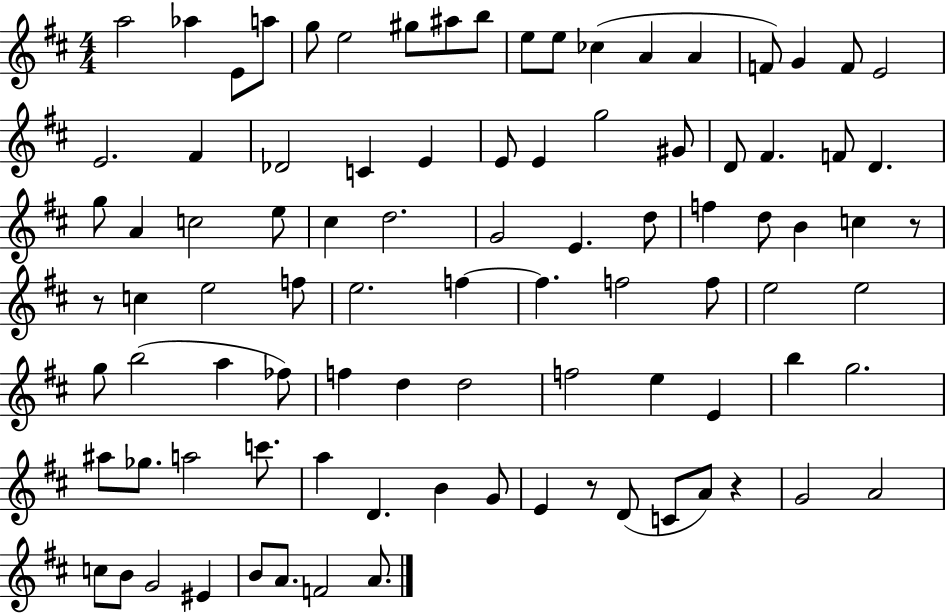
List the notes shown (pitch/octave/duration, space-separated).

A5/h Ab5/q E4/e A5/e G5/e E5/h G#5/e A#5/e B5/e E5/e E5/e Cb5/q A4/q A4/q F4/e G4/q F4/e E4/h E4/h. F#4/q Db4/h C4/q E4/q E4/e E4/q G5/h G#4/e D4/e F#4/q. F4/e D4/q. G5/e A4/q C5/h E5/e C#5/q D5/h. G4/h E4/q. D5/e F5/q D5/e B4/q C5/q R/e R/e C5/q E5/h F5/e E5/h. F5/q F5/q. F5/h F5/e E5/h E5/h G5/e B5/h A5/q Fb5/e F5/q D5/q D5/h F5/h E5/q E4/q B5/q G5/h. A#5/e Gb5/e. A5/h C6/e. A5/q D4/q. B4/q G4/e E4/q R/e D4/e C4/e A4/e R/q G4/h A4/h C5/e B4/e G4/h E#4/q B4/e A4/e. F4/h A4/e.